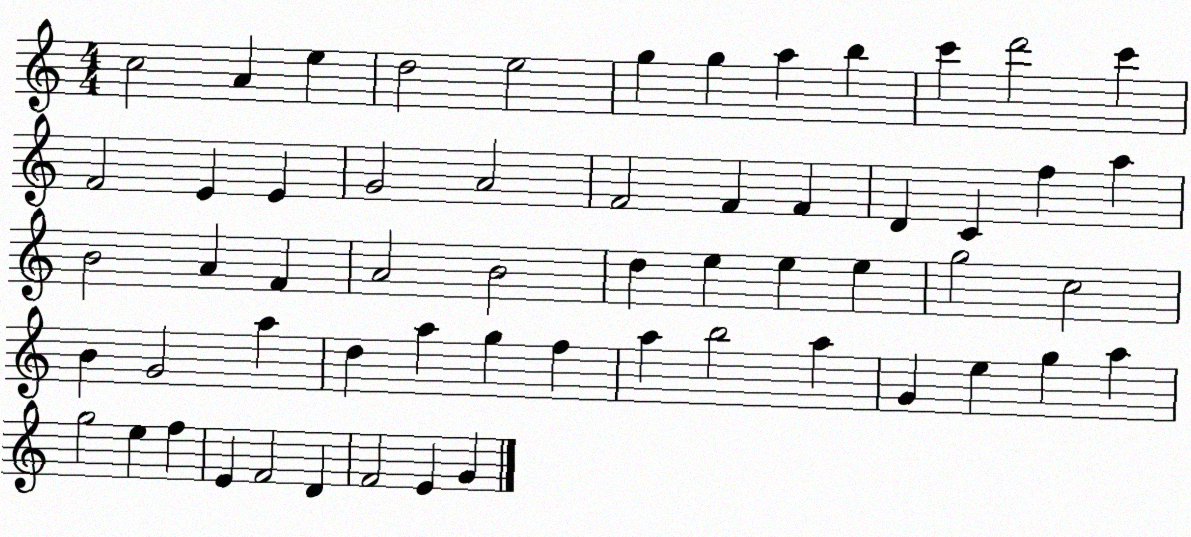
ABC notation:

X:1
T:
M:4/4
L:1/8
K:C
c4 A2 e2 | d4 e4 | g2 g2 a2 b2 | c'2 d'4 c'2 |
F4 E2 E2 | G4 A4 | F4 F2 F2 | D2 C2 f2 a2 |
B4 A2 F2 | A4 B4 | d2 e2 e2 e2 | g4 c4 |
B2 G4 a2 | d2 a2 g2 f2 | a2 b4 a2 | G2 e2 g2 a2 |
g4 e2 f2 | E2 F4 D2 | F4 E2 G2 |]